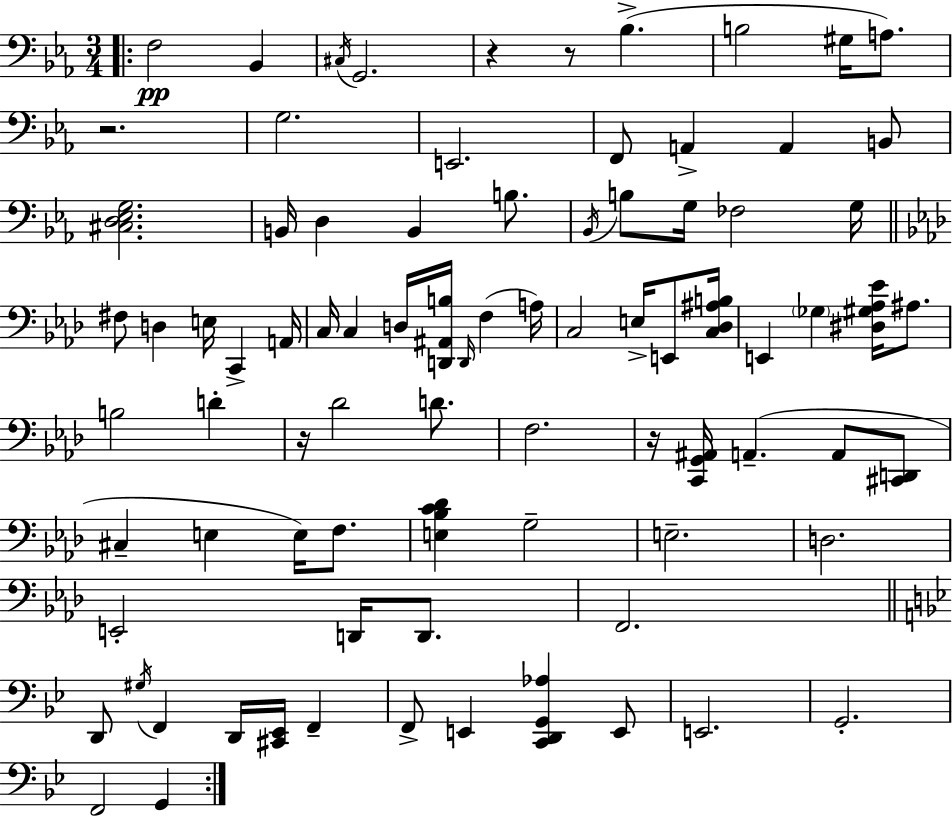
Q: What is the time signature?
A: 3/4